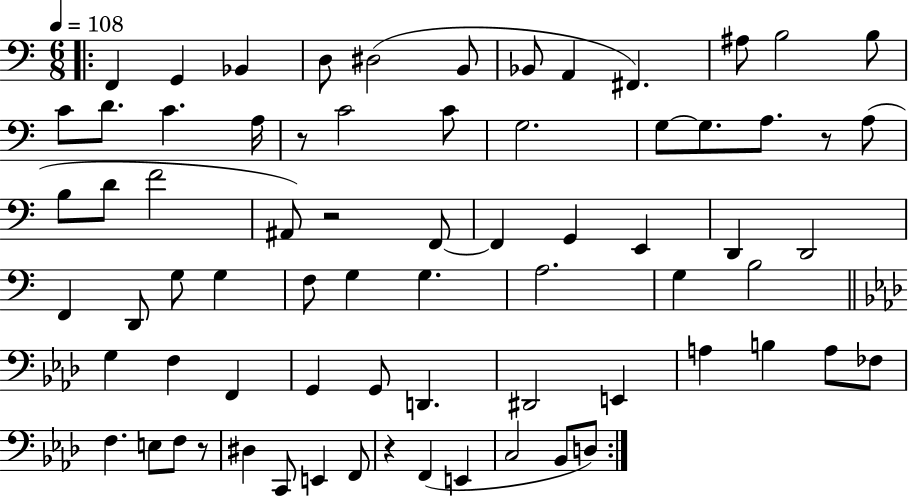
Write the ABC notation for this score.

X:1
T:
M:6/8
L:1/8
Q:1/4=108
K:C clef=bass
|: F,,2 G,,2 _B,,2 | D, (^D,4 B,, | _B,, A,,2 ^F,,3) | ^A, B,4 B, |
C D3/2 C3 A,/2 | z C4 C | G,6 | G,- G,3/2 A,3/2 z (A, |
B, D F4 | ^A,,) z4 F,,- | F,,2 G,,2 E,,2 | D,,2 D,,4 |
F,,2 D,, G, G,2 | F, G,2 G,3 | A,6 | G,2 B,4 ||
K:Ab clef=bass
G,2 F,2 F,,2 | G,,2 G,, =D,,3 | ^D,,4 =E,,2 | =A,2 =B,2 =A, _F, |
F,3 =E, F, z | ^D,2 C,, =E,,2 F,, | z2 (F,,2 =E,,2 | C,4 B,, =D,) :|